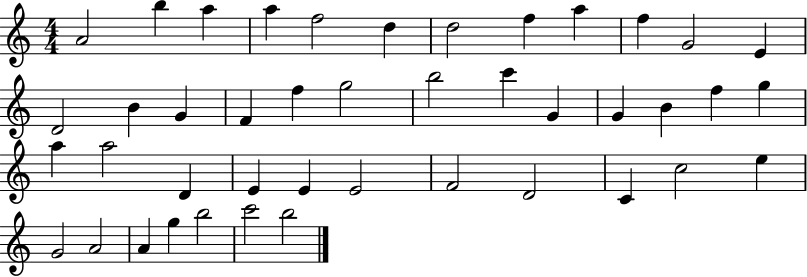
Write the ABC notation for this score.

X:1
T:
M:4/4
L:1/8
K:C
A4 b2 a2 | a2 f4 d2 | d4 f2 a2 | f2 G4 E2 |
D4 B2 G2 | F2 f2 g4 | b4 c'2 G2 | G2 B2 f2 g2 |
a2 a4 D2 | E2 E2 E4 | F4 D4 | C2 c4 e2 |
G4 A4 | A2 g2 b4 | c'4 b4 |]